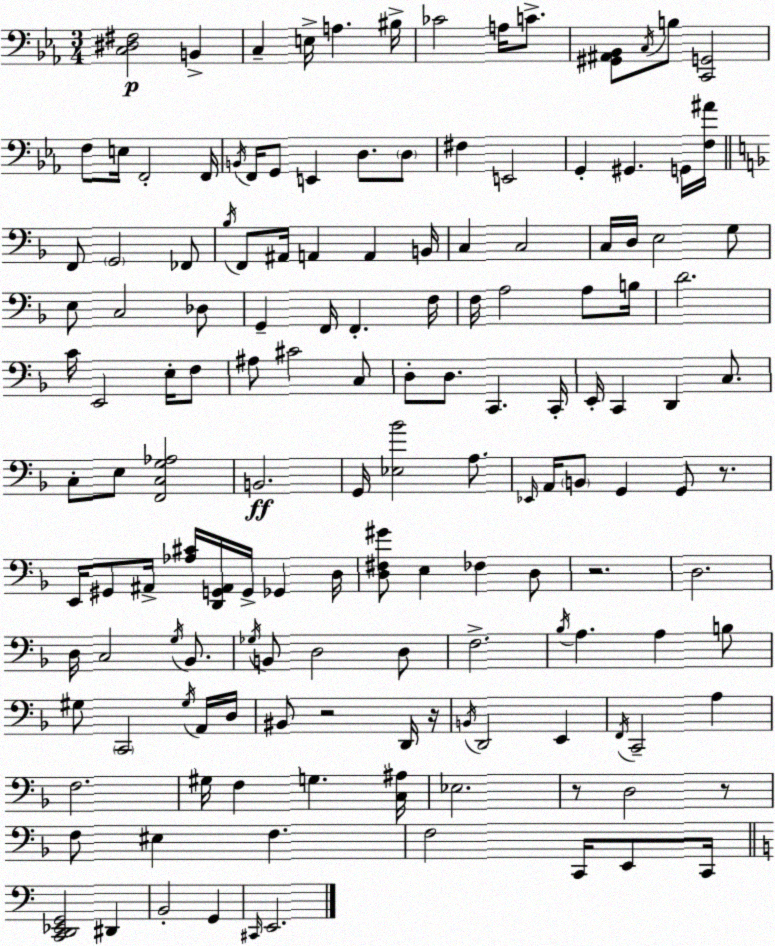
X:1
T:
M:3/4
L:1/8
K:Eb clef=bass
!p![C,^D,^F,]4 !accent!=B,,2 | !tenuto!C,2 !accent!=E,/2 =A,3 !accent!^B,/2 | _C4 =A,/2 !accent!=C3/2 | [^G,,^A,,B,,] {/C,/2} =B, [C,,=G,,]4 |
F, =E,/2 .F,,4 F,,/2 | {/=B,,/2} F,,/2 G,, =E,,2 D,3/2 D, | ^F,2 =E,,4 | .G,,2 ^G,,3 =G,,/2 [F,^A]/2 ||
K:F clef=bass
F,, G,,4 _F,, | {/B,/2} F,, ^A,,/2 =A,,2 =A,,2 =B,,/2 | C,2 C,4 | C,/2 D,/2 E,4 G, |
E, C,4 _D, | !tenuto!G,,2 F,,/2 .F,,3 F,/2 | F,/2 A,4 A, =B,/2 | D6 |
C/2 E,,4 .E,/2 F, | ^A, ^C4 =C, | .D, D,3/2 C,,3 .C,,/2 | .E,,/2 C,,2 D,,2 C,3/2 |
.C, E, [F,,C,G,_A,]4 | !ff!=B,,6 | G,,/2 [_E,B]4 A,3/2 | {_E,,/2} A,,/2 =B,, G,,2 G,, z3/2 |
E,,/2 ^G,, !accent!^A,,/2 [_A,^C]/2 [D,,=G,,^A,,]/2 !accent!=G,,/2 _G,,2 D,/2 | [D,^F,^G] E,2 _F,2 D, | z6 | D,6 |
D,/2 C,4 {/G,/2} B,,3/2 | {/_G,/2} =B,, D,4 D, | !accent!F,6 | {/B,/2} A,3 A,2 =B, |
^G, C,,4 {/^G,/2} A,,/2 D,/2 | ^B,, z4 D,,/2 z/2 | {/=B,,/2} D,,4 E,,2 | {/F,,/2} !tenuto!C,,4 A,2 |
F,6 | ^G,/2 F,2 =G,3 [C,^A,]/2 | _E,6 | z D,4 z |
F, ^E,2 F,3 | F,4 C,,/2 E,, C,,/2 ||
K:C clef=bass
[C,,D,,_E,,G,,]4 ^D,,2 | .B,,4 G,,2 | {^C,,/2} E,,6 |]